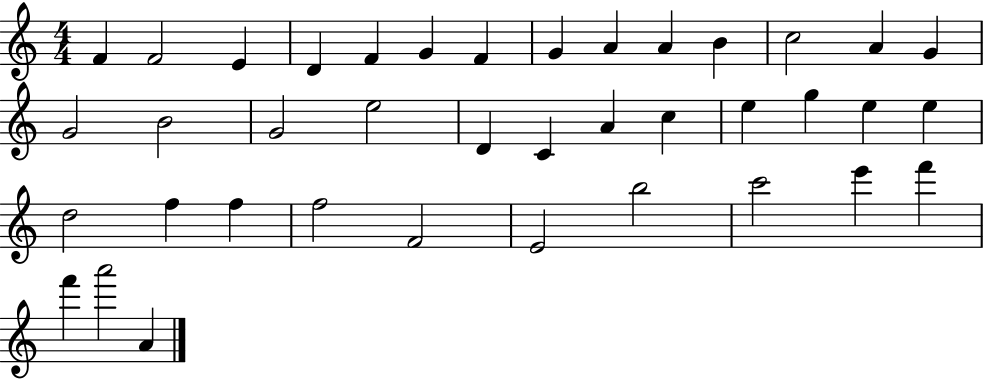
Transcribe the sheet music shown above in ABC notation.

X:1
T:
M:4/4
L:1/8
K:C
F2 F4 E2 | D2 F2 G2 F2 | G2 A2 A2 B2 | c4 A2 G2 |
G4 B4 | G4 e4 | D2 C2 A2 c2 | e2 g2 e2 e2 |
d4 f2 f2 | f4 F4 | E4 b4 | c'4 e'2 f'2 |
f'2 a'4 A2 |]